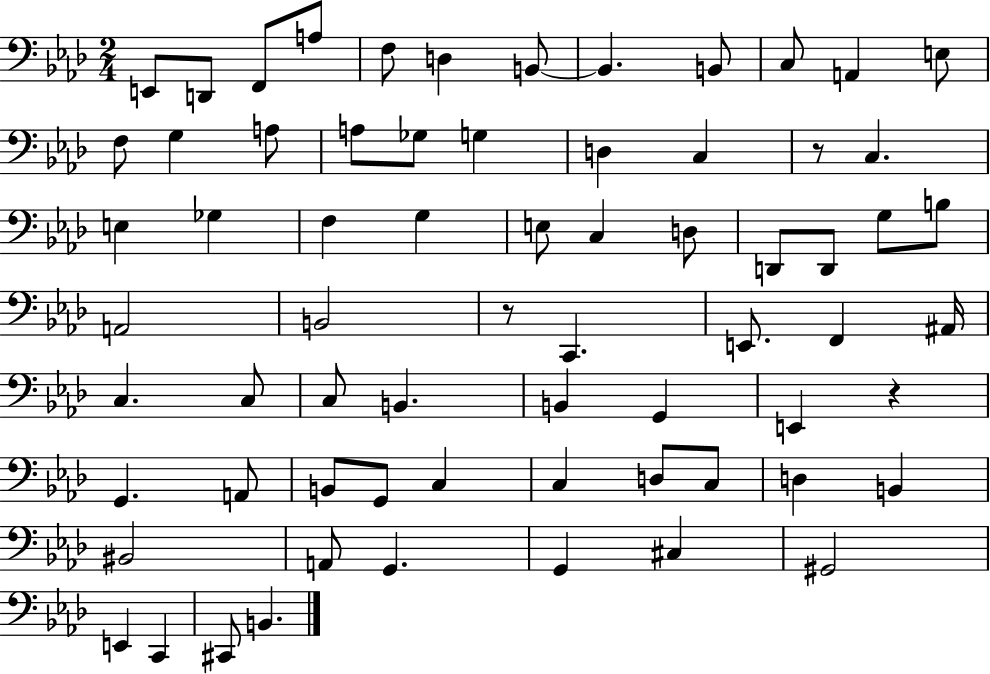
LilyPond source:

{
  \clef bass
  \numericTimeSignature
  \time 2/4
  \key aes \major
  e,8 d,8 f,8 a8 | f8 d4 b,8~ | b,4. b,8 | c8 a,4 e8 | \break f8 g4 a8 | a8 ges8 g4 | d4 c4 | r8 c4. | \break e4 ges4 | f4 g4 | e8 c4 d8 | d,8 d,8 g8 b8 | \break a,2 | b,2 | r8 c,4. | e,8. f,4 ais,16 | \break c4. c8 | c8 b,4. | b,4 g,4 | e,4 r4 | \break g,4. a,8 | b,8 g,8 c4 | c4 d8 c8 | d4 b,4 | \break bis,2 | a,8 g,4. | g,4 cis4 | gis,2 | \break e,4 c,4 | cis,8 b,4. | \bar "|."
}